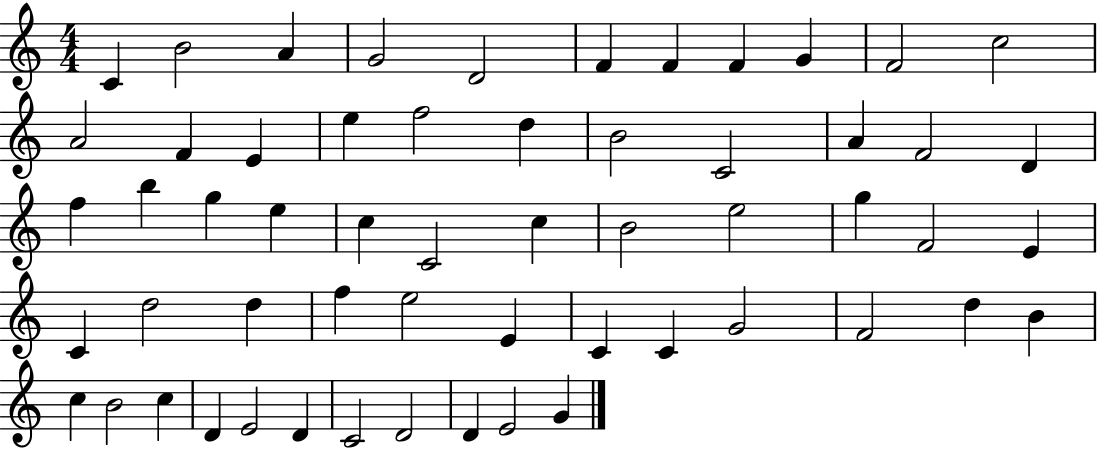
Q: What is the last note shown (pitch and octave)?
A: G4